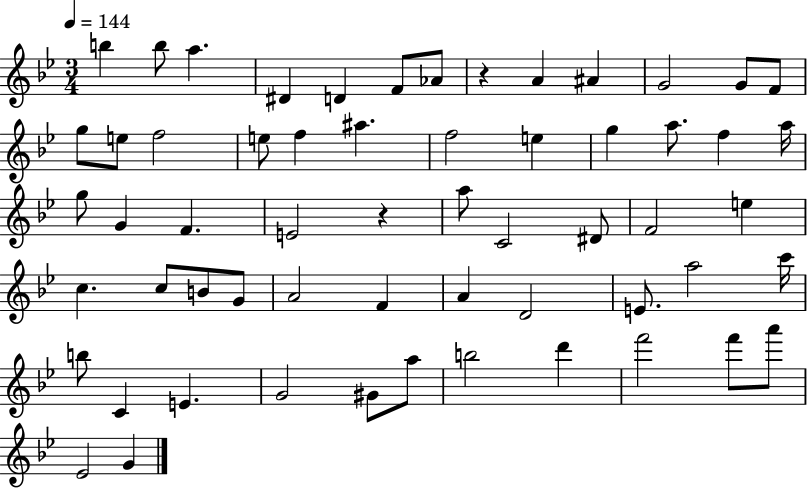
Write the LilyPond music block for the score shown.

{
  \clef treble
  \numericTimeSignature
  \time 3/4
  \key bes \major
  \tempo 4 = 144
  b''4 b''8 a''4. | dis'4 d'4 f'8 aes'8 | r4 a'4 ais'4 | g'2 g'8 f'8 | \break g''8 e''8 f''2 | e''8 f''4 ais''4. | f''2 e''4 | g''4 a''8. f''4 a''16 | \break g''8 g'4 f'4. | e'2 r4 | a''8 c'2 dis'8 | f'2 e''4 | \break c''4. c''8 b'8 g'8 | a'2 f'4 | a'4 d'2 | e'8. a''2 c'''16 | \break b''8 c'4 e'4. | g'2 gis'8 a''8 | b''2 d'''4 | f'''2 f'''8 a'''8 | \break ees'2 g'4 | \bar "|."
}